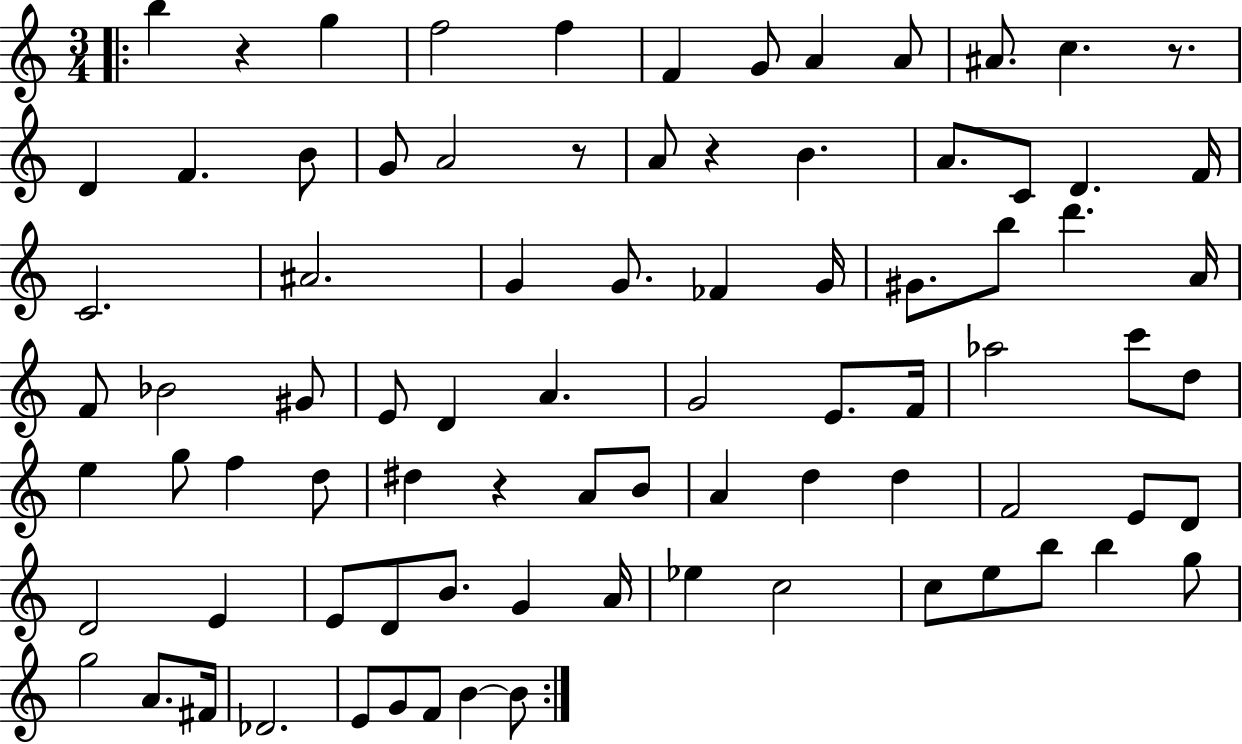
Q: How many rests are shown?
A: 5